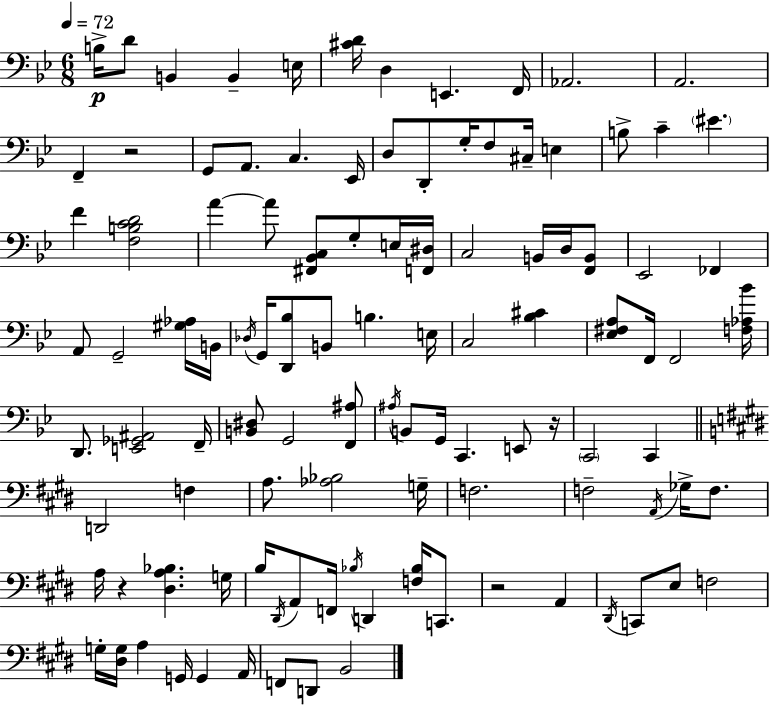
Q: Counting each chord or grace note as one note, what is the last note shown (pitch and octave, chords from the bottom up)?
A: B2